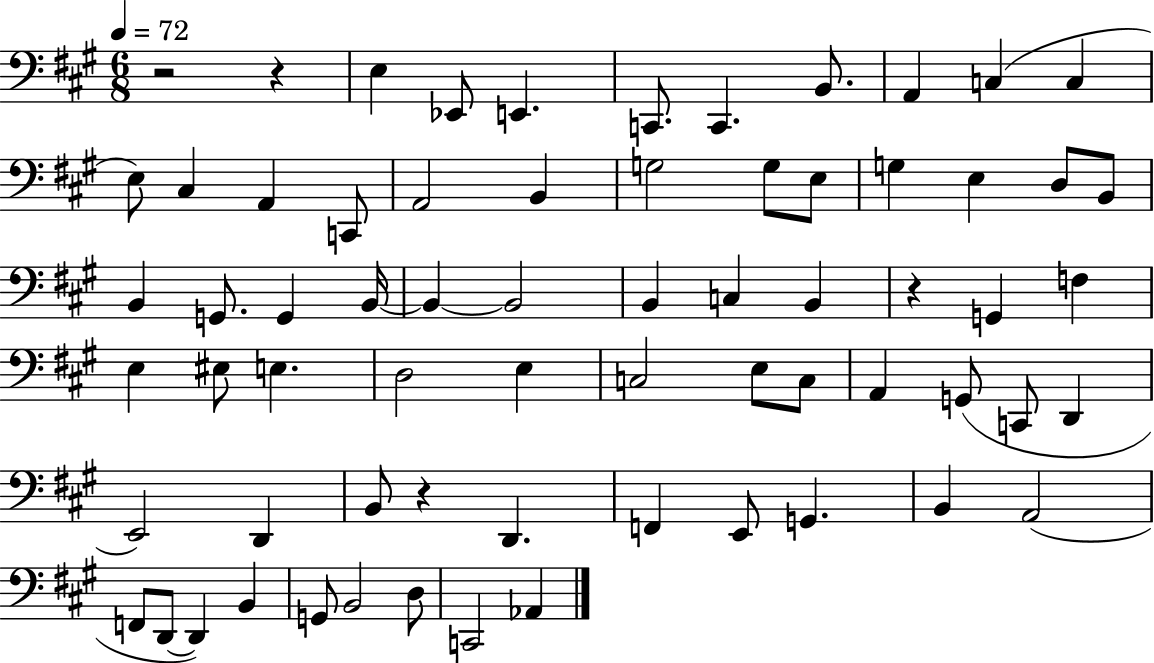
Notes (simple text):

R/h R/q E3/q Eb2/e E2/q. C2/e. C2/q. B2/e. A2/q C3/q C3/q E3/e C#3/q A2/q C2/e A2/h B2/q G3/h G3/e E3/e G3/q E3/q D3/e B2/e B2/q G2/e. G2/q B2/s B2/q B2/h B2/q C3/q B2/q R/q G2/q F3/q E3/q E#3/e E3/q. D3/h E3/q C3/h E3/e C3/e A2/q G2/e C2/e D2/q E2/h D2/q B2/e R/q D2/q. F2/q E2/e G2/q. B2/q A2/h F2/e D2/e D2/q B2/q G2/e B2/h D3/e C2/h Ab2/q